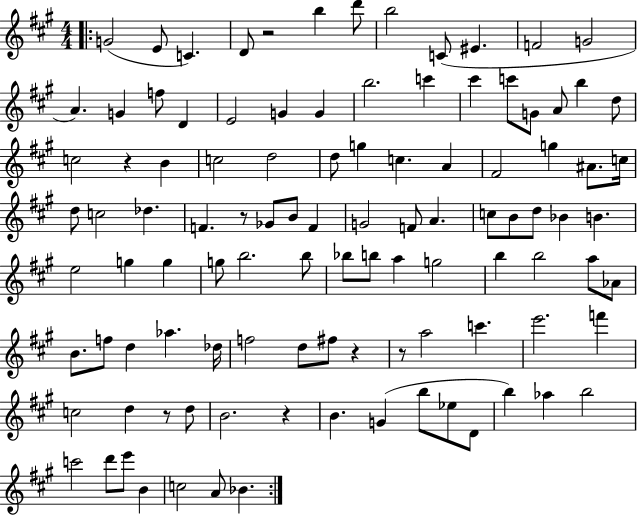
G4/h E4/e C4/q. D4/e R/h B5/q D6/e B5/h C4/e E#4/q. F4/h G4/h A4/q. G4/q F5/e D4/q E4/h G4/q G4/q B5/h. C6/q C#6/q C6/e G4/e A4/e B5/q D5/e C5/h R/q B4/q C5/h D5/h D5/e G5/q C5/q. A4/q F#4/h G5/q A#4/e. C5/s D5/e C5/h Db5/q. F4/q. R/e Gb4/e B4/e F4/q G4/h F4/e A4/q. C5/e B4/e D5/e Bb4/q B4/q. E5/h G5/q G5/q G5/e B5/h. B5/e Bb5/e B5/e A5/q G5/h B5/q B5/h A5/e Ab4/e B4/e. F5/e D5/q Ab5/q. Db5/s F5/h D5/e F#5/e R/q R/e A5/h C6/q. E6/h. F6/q C5/h D5/q R/e D5/e B4/h. R/q B4/q. G4/q B5/e Eb5/e D4/e B5/q Ab5/q B5/h C6/h D6/e E6/e B4/q C5/h A4/e Bb4/q.